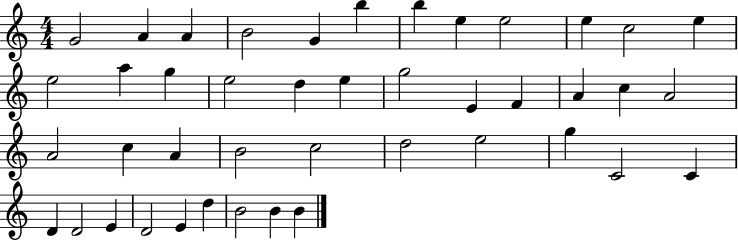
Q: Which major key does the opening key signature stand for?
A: C major